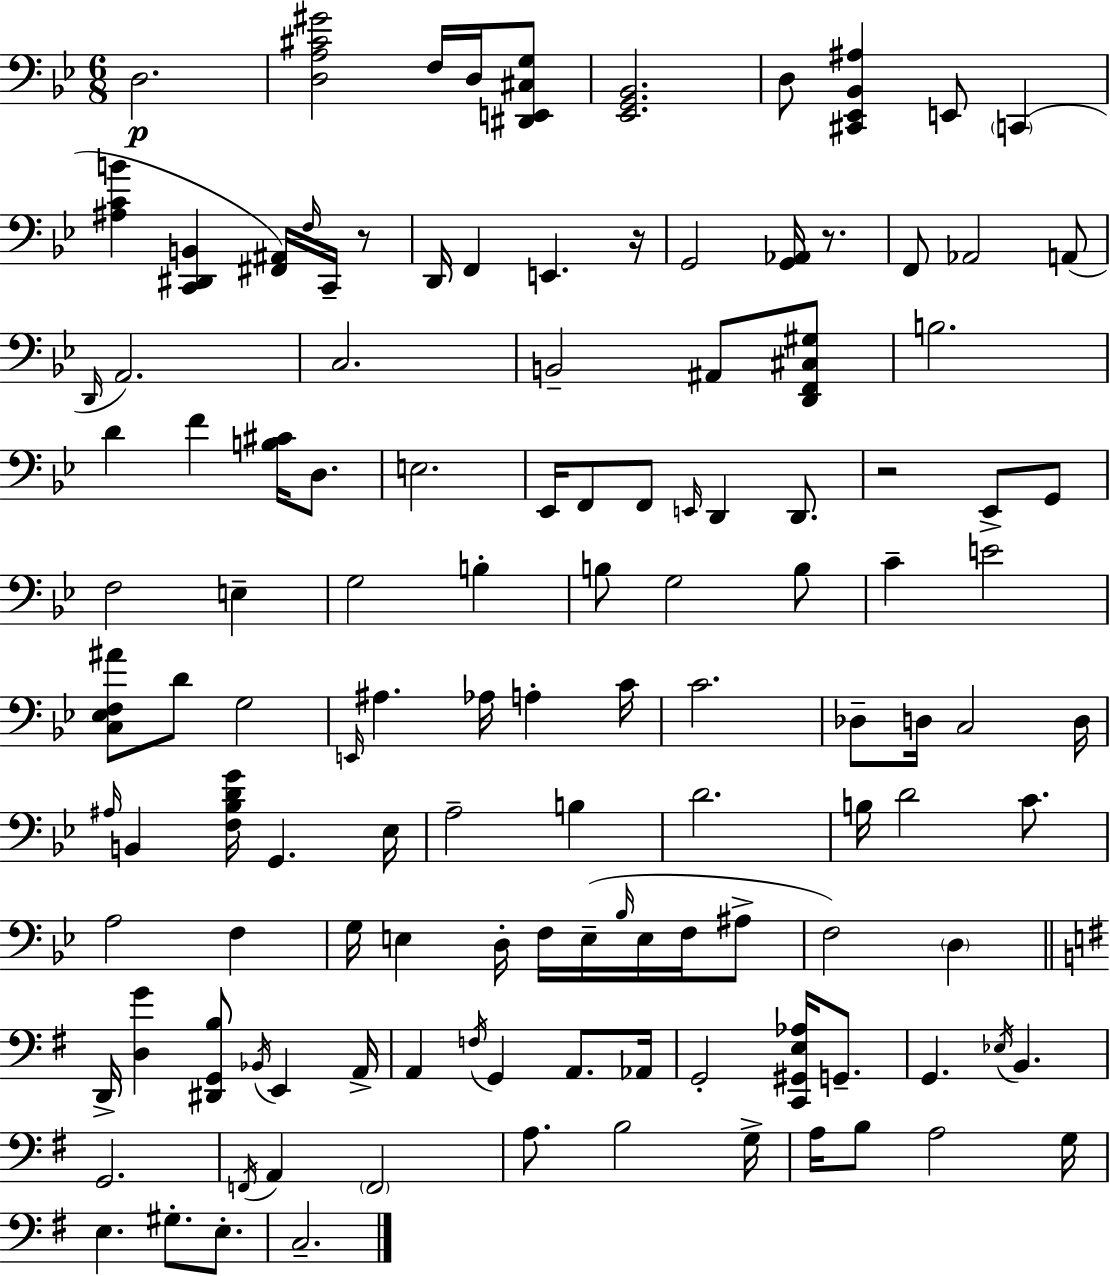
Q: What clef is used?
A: bass